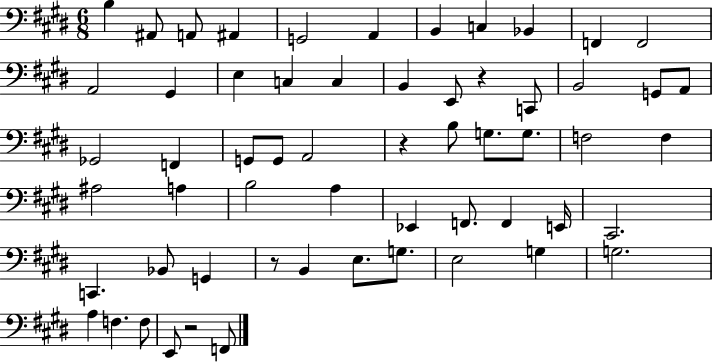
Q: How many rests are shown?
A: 4